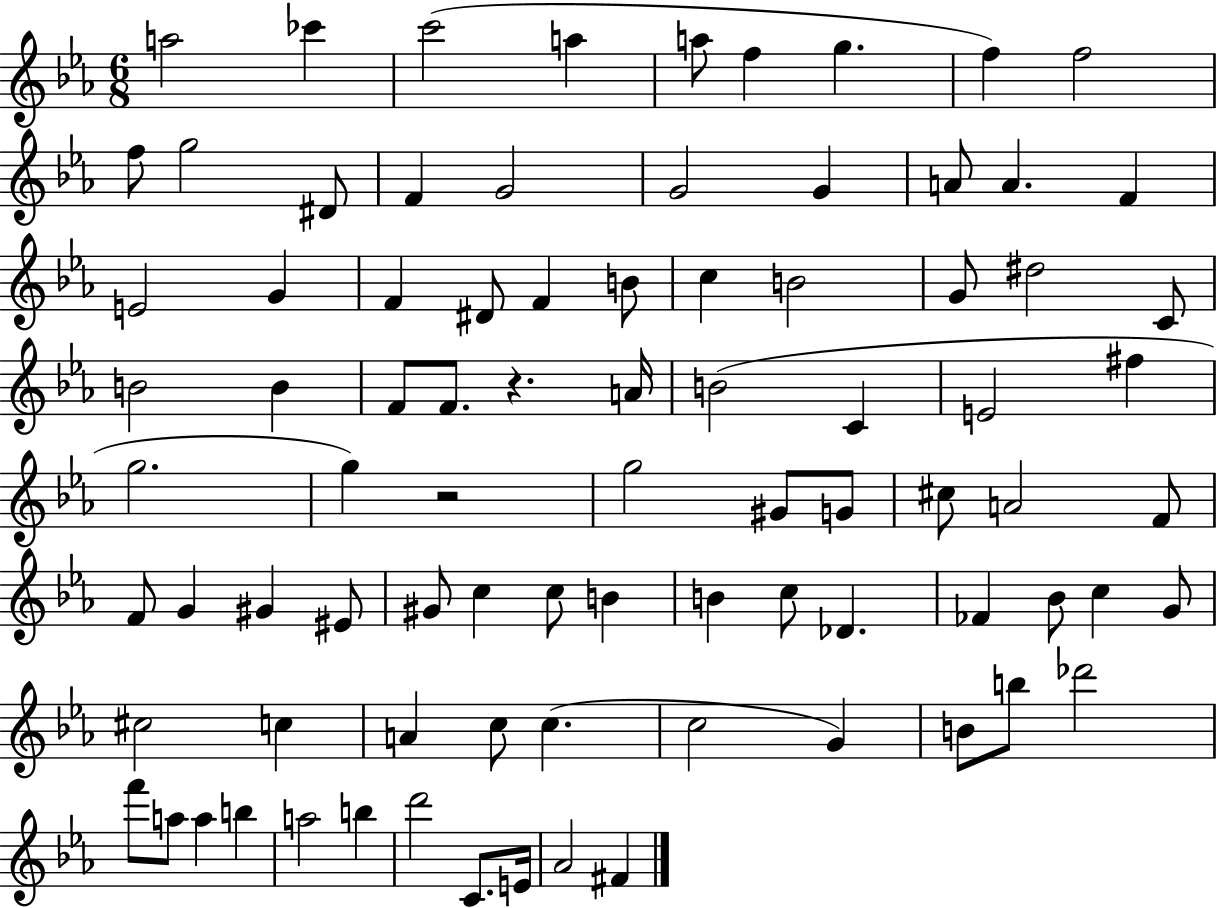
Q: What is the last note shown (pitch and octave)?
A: F#4